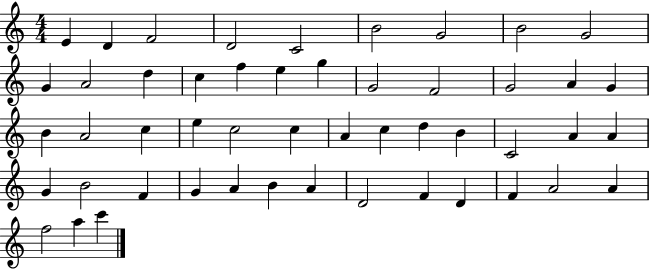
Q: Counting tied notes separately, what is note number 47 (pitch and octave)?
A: A4